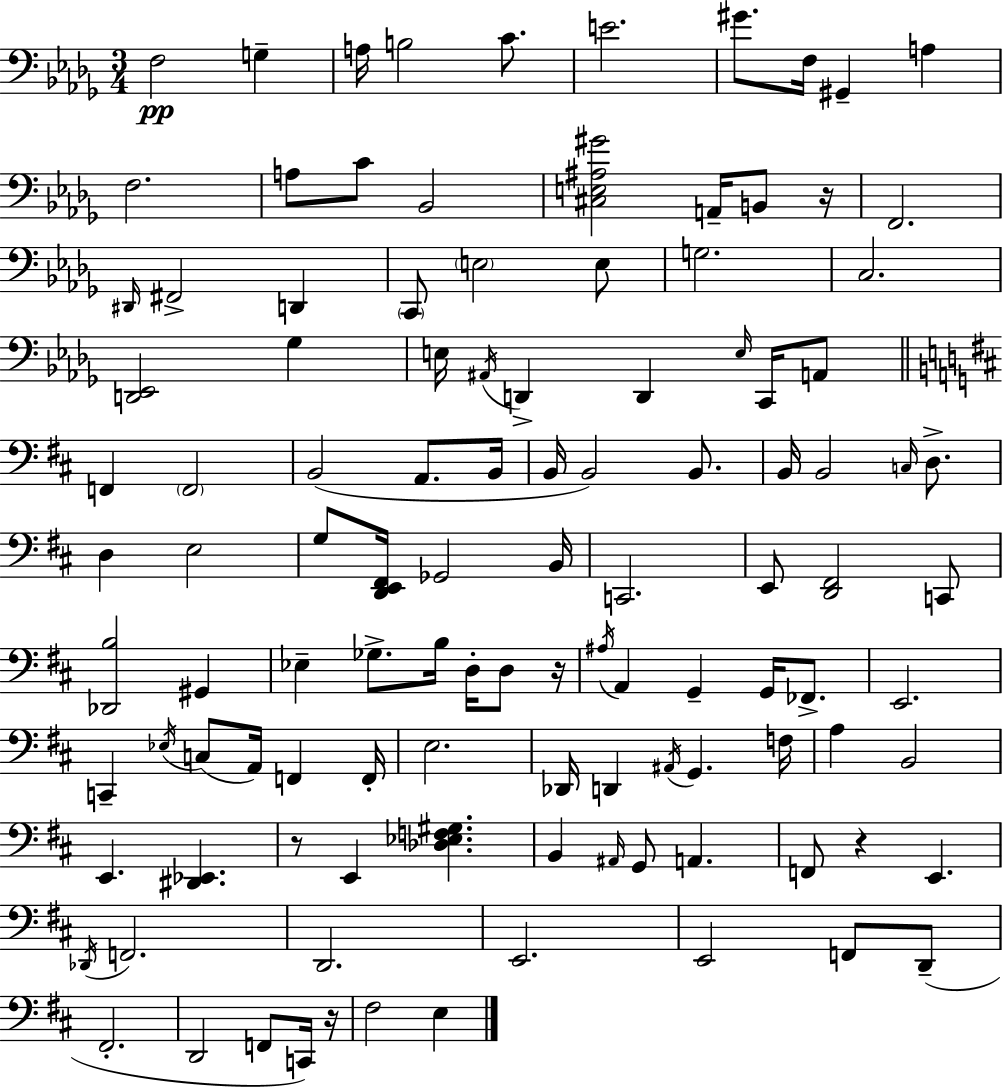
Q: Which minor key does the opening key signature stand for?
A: Bb minor